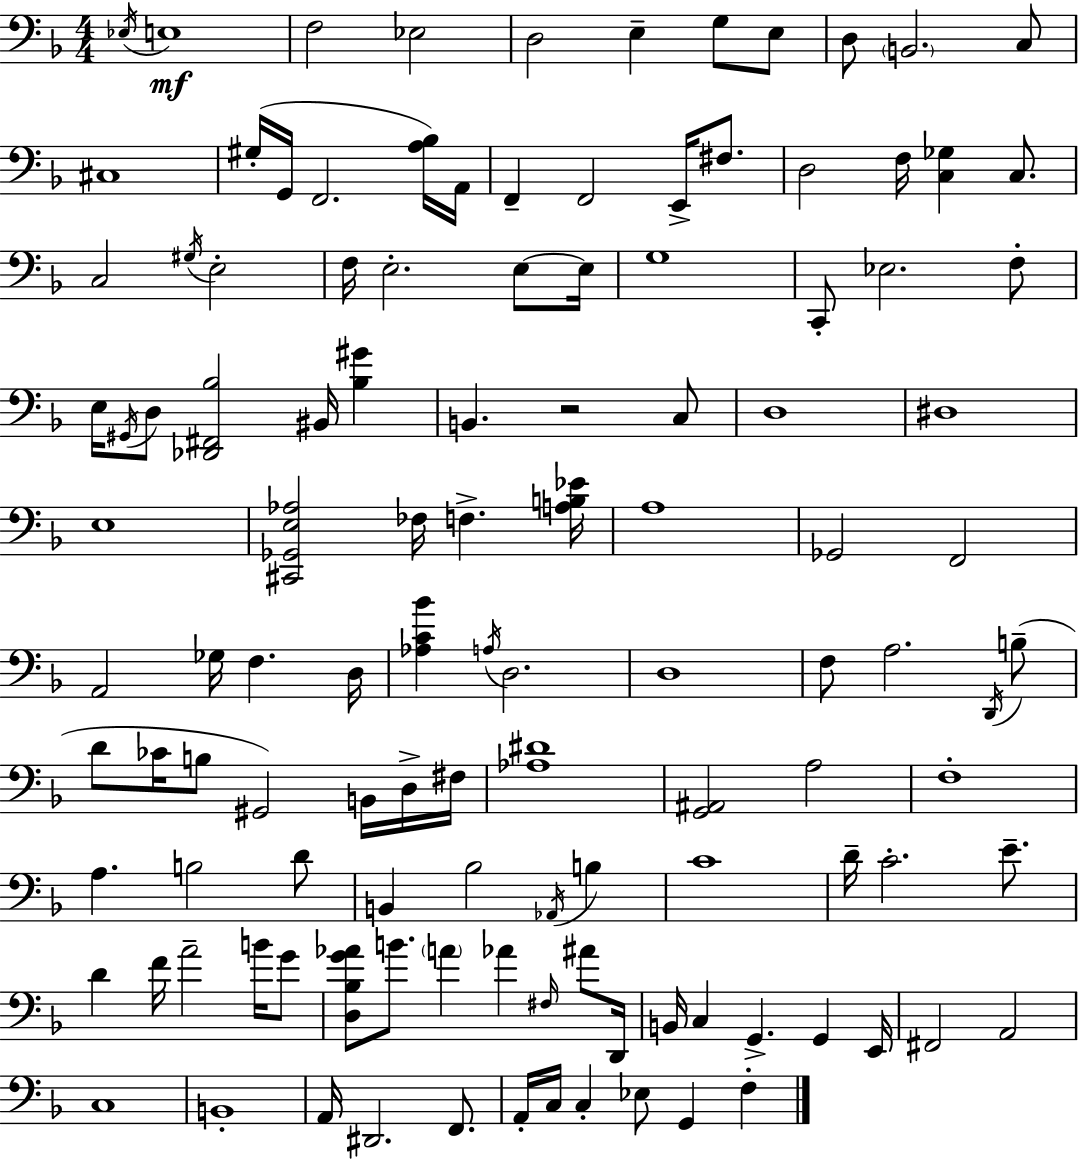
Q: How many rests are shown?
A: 1